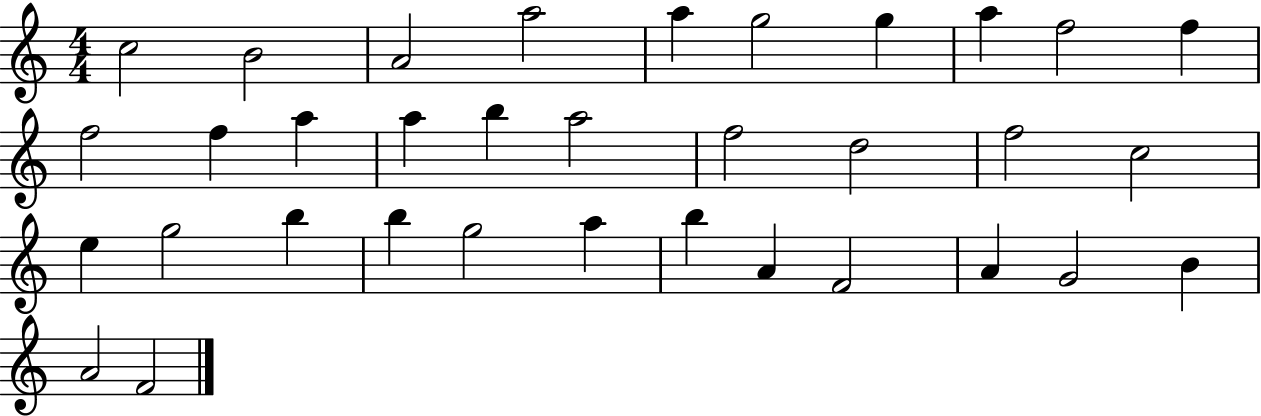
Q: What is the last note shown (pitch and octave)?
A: F4